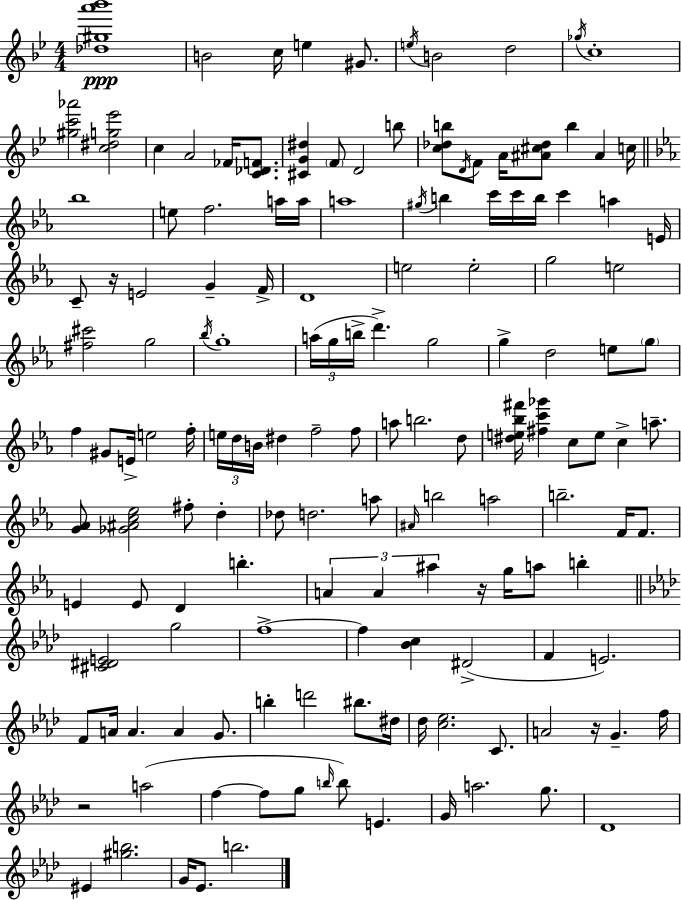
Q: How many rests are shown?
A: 4